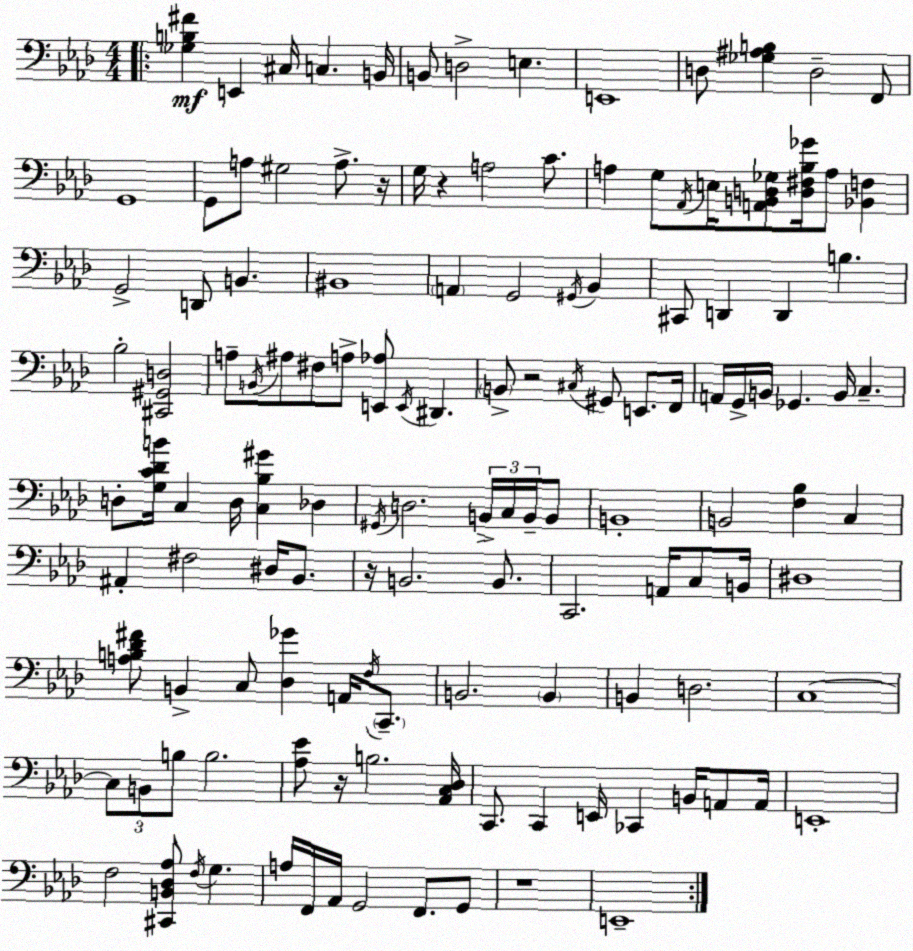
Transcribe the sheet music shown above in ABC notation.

X:1
T:
M:4/4
L:1/8
K:Fm clef=bass
|: !mf![_G,=B,^F]2 =E,,2 ^C,/2 =C,3 =B,,/2 | =B,, !accent!=D,4 =E,3 | =E,,8 | =D, [_G,^A,=B,]2 !tenuto!=D,4 F,, |
G,,8 | G,, =A, ^G,4 !accent!=A,3/2 z/2 | G,/2 z2 =A,4 C3/2 | =A,2 G, {/_A,,/2} =E,/2 [=A,,=B,,=D,_G,] [=D,^F,_B,_G]/2 =A, [_B,,=F,]2 |
!accent!G,,4 =D,, =B,,3 | ^B,,8 | =A,,2 G,,4 {/^G,,/2} B,,2 | ^C,, =D,,2 =D,,2 =B,3 |
.B,4 [^C,,^G,,=D,]4 | !tenuto!=A, {/=B,,/2} ^A, ^F, !accent!=A, [=E,,_A,] {/=E,,/2} ^D,,3 | !accent!=B,, z4 {/^C,/2} ^G,, =E,,3/2 F,,/2 | =A,,/2 !accent!G,,/2 =B,,/2 _G,,3 =B,,/2 !tenuto!C,3 |
.=D, [G,C_D=B]/2 C,2 =D,/2 [C,_B,^G]2 _D,2 | {/^G,,/2} =D,6 (3!accent!=B,,/2 C,/2 !tenuto!=B,,/2 =B,, | .=B,,8 | =B,,4 [F,_B,]2 C,2 |
.^A,,2 ^F,4 ^D,/2 B,,3/2 | z/2 =B,,6 =B,,3/2 | C,,6 =A,,/2 C, =B,,/2 | ^D,8 |
[=A,=B,D^F] !accent!=B,,2 C, [D,_G]2 =A,,/2 {/=F,/2} !tenuto!C,,3/2 | =B,,6 =B,,2 | =B,,2 =D,6 | C,8- |
(3C, =B,, =B, =B,6 | [A,E] z/2 =B,6 [A,,C,D,]/2 | C,,3/2 C,,2 =E,,/2 _C,,2 =B,,/2 =A,, =A,,/2 | .=E,,8 |
F,4 [^C,,=B,,D,A,] {/F,/2} G,3 | =A,/2 F,,/2 _A,,/2 G,,4 F,,3/2 G,, | z8 | !tenuto!=E,,8 :|